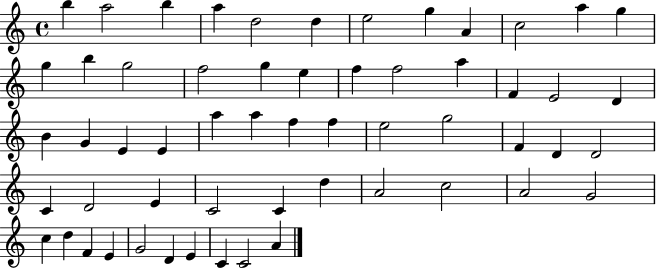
B5/q A5/h B5/q A5/q D5/h D5/q E5/h G5/q A4/q C5/h A5/q G5/q G5/q B5/q G5/h F5/h G5/q E5/q F5/q F5/h A5/q F4/q E4/h D4/q B4/q G4/q E4/q E4/q A5/q A5/q F5/q F5/q E5/h G5/h F4/q D4/q D4/h C4/q D4/h E4/q C4/h C4/q D5/q A4/h C5/h A4/h G4/h C5/q D5/q F4/q E4/q G4/h D4/q E4/q C4/q C4/h A4/q